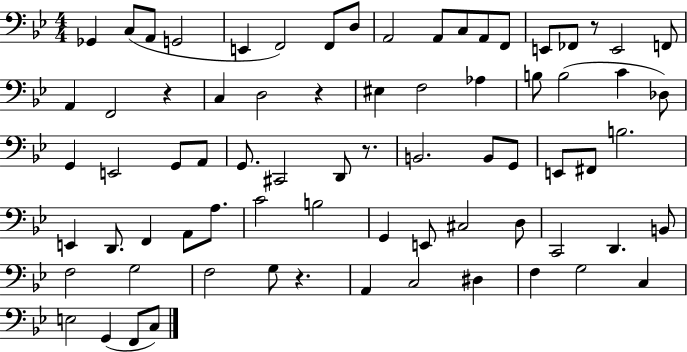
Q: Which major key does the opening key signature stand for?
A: Bb major